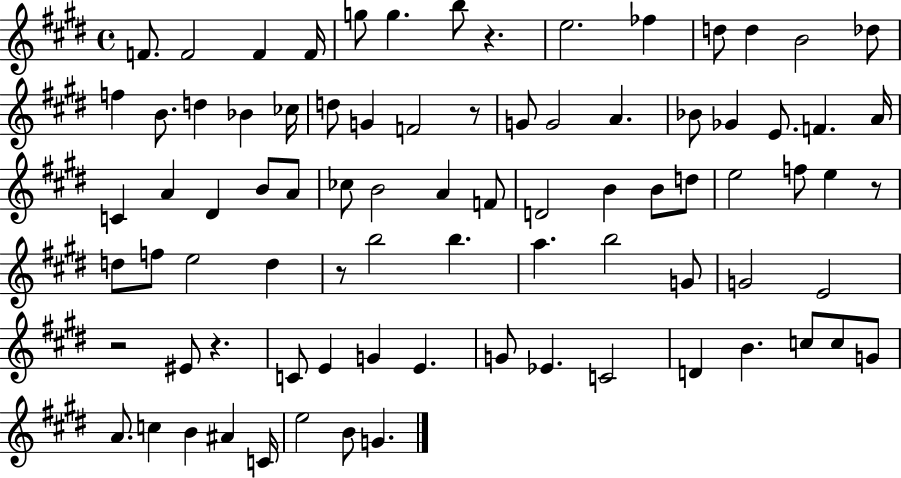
F4/e. F4/h F4/q F4/s G5/e G5/q. B5/e R/q. E5/h. Fb5/q D5/e D5/q B4/h Db5/e F5/q B4/e. D5/q Bb4/q Cb5/s D5/e G4/q F4/h R/e G4/e G4/h A4/q. Bb4/e Gb4/q E4/e. F4/q. A4/s C4/q A4/q D#4/q B4/e A4/e Cb5/e B4/h A4/q F4/e D4/h B4/q B4/e D5/e E5/h F5/e E5/q R/e D5/e F5/e E5/h D5/q R/e B5/h B5/q. A5/q. B5/h G4/e G4/h E4/h R/h E#4/e R/q. C4/e E4/q G4/q E4/q. G4/e Eb4/q. C4/h D4/q B4/q. C5/e C5/e G4/e A4/e. C5/q B4/q A#4/q C4/s E5/h B4/e G4/q.